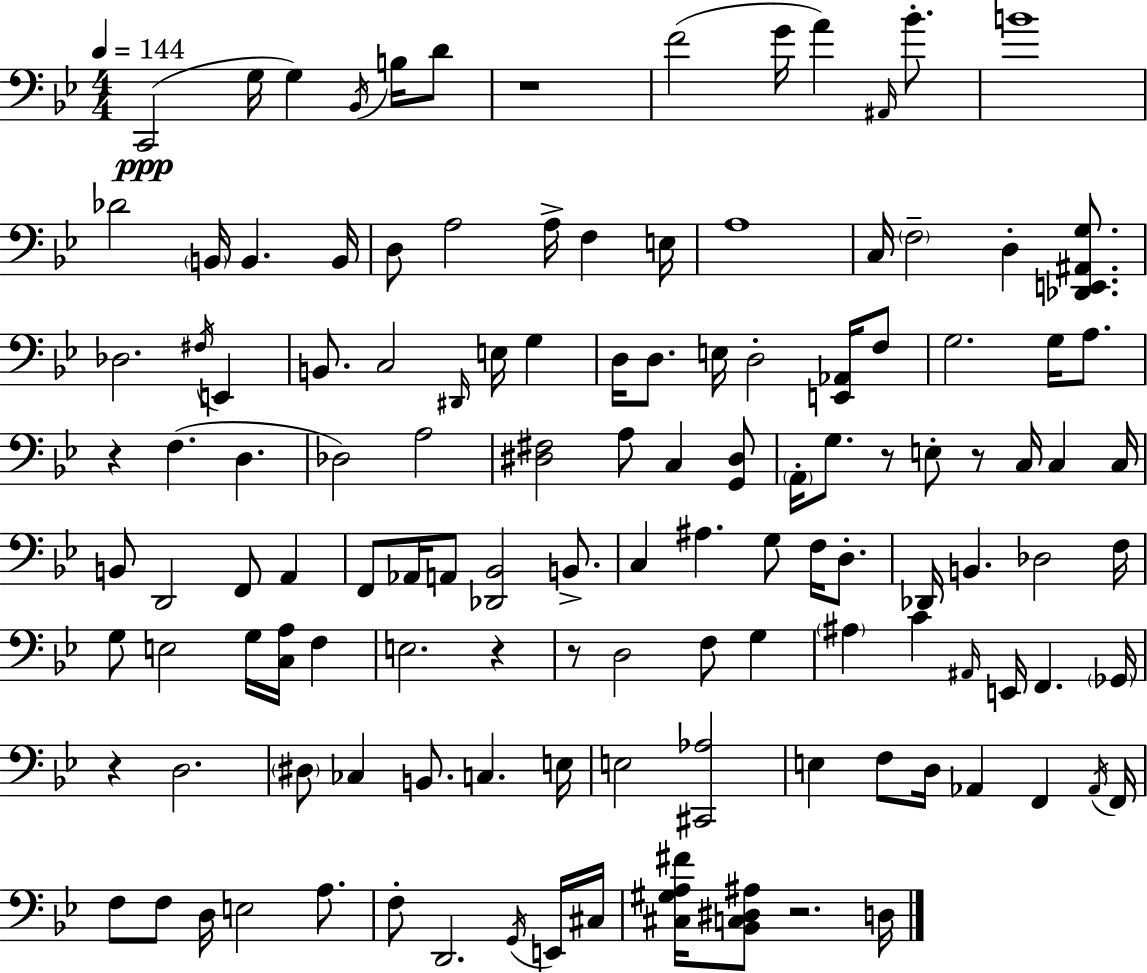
{
  \clef bass
  \numericTimeSignature
  \time 4/4
  \key bes \major
  \tempo 4 = 144
  c,2(\ppp g16 g4) \acciaccatura { bes,16 } b16 d'8 | r1 | f'2( g'16 a'4) \grace { ais,16 } bes'8.-. | b'1 | \break des'2 \parenthesize b,16 b,4. b,16 | d8 a2 a16-> f4 e16 | a1 | c16 \parenthesize f2-- d4-. <des, e, ais, g>8. | \break des2. \acciaccatura { fis16 } e,4 | b,8. c2 \grace { dis,16 } e16 g4 | d16 d8. e16 d2-. <e, aes,>16 f8 | g2. g16 a8. | \break r4 f4.( d4. | des2) a2 | <dis fis>2 a8 c4 <g, dis>8 | \parenthesize a,16-. g8. r8 e8-. r8 c16 c4 c16 | \break b,8 d,2 f,8 a,4 | f,8 aes,16 a,8 <des, bes,>2 b,8.-> | c4 ais4. g8 f16 d8.-. | des,16 b,4. des2 f16 | \break g8 e2 g16 <c a>16 f4 | e2. r4 | r8 d2 f8 g4 | \parenthesize ais4 c'4 \grace { ais,16 } e,16 f,4. \parenthesize ges,16 | \break r4 d2. | \parenthesize dis8 ces4 b,8. c4. e16 | e2 <cis, aes>2 | e4 f8 d16 aes,4 f,4 \acciaccatura { aes,16 } f,16 | \break f8 f8 d16 e2 a8. | f8-. d,2. \acciaccatura { g,16 } e,16 cis16 | <cis gis a fis'>16 <bes, c dis ais>8 r2. d16 | \bar "|."
}